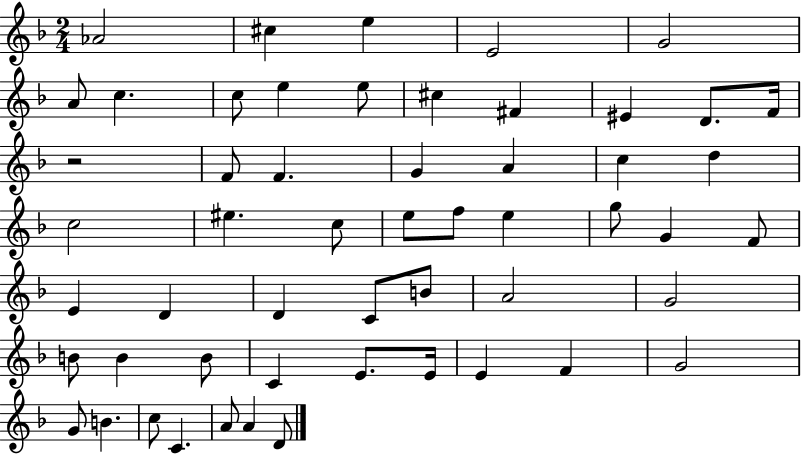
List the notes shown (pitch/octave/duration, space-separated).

Ab4/h C#5/q E5/q E4/h G4/h A4/e C5/q. C5/e E5/q E5/e C#5/q F#4/q E#4/q D4/e. F4/s R/h F4/e F4/q. G4/q A4/q C5/q D5/q C5/h E#5/q. C5/e E5/e F5/e E5/q G5/e G4/q F4/e E4/q D4/q D4/q C4/e B4/e A4/h G4/h B4/e B4/q B4/e C4/q E4/e. E4/s E4/q F4/q G4/h G4/e B4/q. C5/e C4/q. A4/e A4/q D4/e